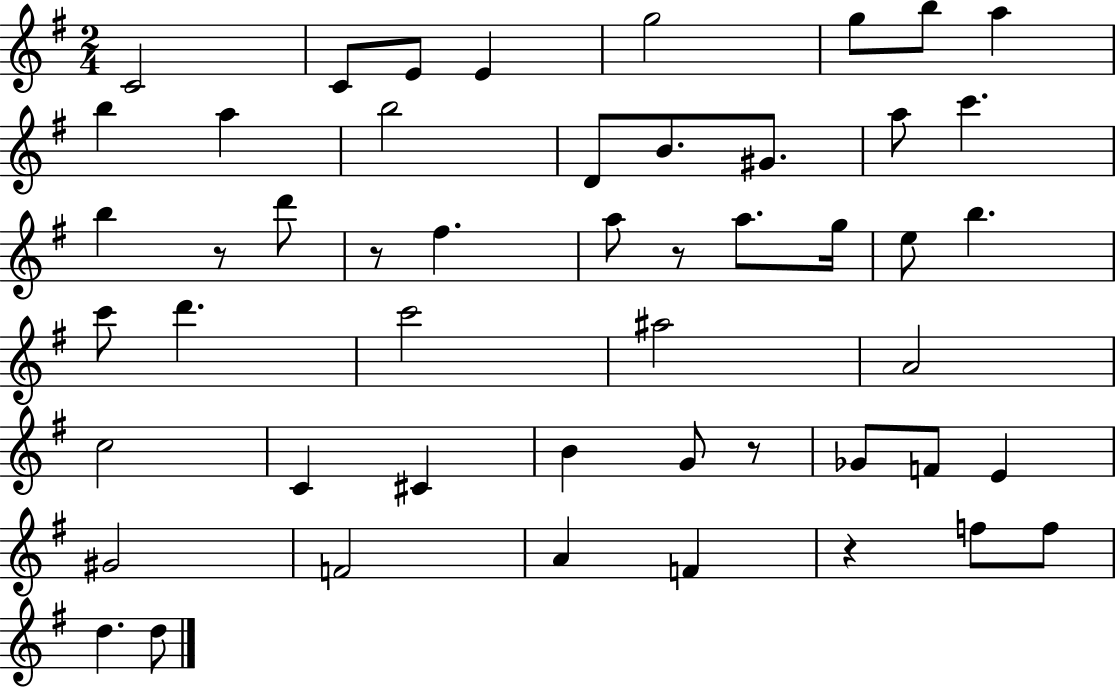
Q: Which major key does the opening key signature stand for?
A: G major